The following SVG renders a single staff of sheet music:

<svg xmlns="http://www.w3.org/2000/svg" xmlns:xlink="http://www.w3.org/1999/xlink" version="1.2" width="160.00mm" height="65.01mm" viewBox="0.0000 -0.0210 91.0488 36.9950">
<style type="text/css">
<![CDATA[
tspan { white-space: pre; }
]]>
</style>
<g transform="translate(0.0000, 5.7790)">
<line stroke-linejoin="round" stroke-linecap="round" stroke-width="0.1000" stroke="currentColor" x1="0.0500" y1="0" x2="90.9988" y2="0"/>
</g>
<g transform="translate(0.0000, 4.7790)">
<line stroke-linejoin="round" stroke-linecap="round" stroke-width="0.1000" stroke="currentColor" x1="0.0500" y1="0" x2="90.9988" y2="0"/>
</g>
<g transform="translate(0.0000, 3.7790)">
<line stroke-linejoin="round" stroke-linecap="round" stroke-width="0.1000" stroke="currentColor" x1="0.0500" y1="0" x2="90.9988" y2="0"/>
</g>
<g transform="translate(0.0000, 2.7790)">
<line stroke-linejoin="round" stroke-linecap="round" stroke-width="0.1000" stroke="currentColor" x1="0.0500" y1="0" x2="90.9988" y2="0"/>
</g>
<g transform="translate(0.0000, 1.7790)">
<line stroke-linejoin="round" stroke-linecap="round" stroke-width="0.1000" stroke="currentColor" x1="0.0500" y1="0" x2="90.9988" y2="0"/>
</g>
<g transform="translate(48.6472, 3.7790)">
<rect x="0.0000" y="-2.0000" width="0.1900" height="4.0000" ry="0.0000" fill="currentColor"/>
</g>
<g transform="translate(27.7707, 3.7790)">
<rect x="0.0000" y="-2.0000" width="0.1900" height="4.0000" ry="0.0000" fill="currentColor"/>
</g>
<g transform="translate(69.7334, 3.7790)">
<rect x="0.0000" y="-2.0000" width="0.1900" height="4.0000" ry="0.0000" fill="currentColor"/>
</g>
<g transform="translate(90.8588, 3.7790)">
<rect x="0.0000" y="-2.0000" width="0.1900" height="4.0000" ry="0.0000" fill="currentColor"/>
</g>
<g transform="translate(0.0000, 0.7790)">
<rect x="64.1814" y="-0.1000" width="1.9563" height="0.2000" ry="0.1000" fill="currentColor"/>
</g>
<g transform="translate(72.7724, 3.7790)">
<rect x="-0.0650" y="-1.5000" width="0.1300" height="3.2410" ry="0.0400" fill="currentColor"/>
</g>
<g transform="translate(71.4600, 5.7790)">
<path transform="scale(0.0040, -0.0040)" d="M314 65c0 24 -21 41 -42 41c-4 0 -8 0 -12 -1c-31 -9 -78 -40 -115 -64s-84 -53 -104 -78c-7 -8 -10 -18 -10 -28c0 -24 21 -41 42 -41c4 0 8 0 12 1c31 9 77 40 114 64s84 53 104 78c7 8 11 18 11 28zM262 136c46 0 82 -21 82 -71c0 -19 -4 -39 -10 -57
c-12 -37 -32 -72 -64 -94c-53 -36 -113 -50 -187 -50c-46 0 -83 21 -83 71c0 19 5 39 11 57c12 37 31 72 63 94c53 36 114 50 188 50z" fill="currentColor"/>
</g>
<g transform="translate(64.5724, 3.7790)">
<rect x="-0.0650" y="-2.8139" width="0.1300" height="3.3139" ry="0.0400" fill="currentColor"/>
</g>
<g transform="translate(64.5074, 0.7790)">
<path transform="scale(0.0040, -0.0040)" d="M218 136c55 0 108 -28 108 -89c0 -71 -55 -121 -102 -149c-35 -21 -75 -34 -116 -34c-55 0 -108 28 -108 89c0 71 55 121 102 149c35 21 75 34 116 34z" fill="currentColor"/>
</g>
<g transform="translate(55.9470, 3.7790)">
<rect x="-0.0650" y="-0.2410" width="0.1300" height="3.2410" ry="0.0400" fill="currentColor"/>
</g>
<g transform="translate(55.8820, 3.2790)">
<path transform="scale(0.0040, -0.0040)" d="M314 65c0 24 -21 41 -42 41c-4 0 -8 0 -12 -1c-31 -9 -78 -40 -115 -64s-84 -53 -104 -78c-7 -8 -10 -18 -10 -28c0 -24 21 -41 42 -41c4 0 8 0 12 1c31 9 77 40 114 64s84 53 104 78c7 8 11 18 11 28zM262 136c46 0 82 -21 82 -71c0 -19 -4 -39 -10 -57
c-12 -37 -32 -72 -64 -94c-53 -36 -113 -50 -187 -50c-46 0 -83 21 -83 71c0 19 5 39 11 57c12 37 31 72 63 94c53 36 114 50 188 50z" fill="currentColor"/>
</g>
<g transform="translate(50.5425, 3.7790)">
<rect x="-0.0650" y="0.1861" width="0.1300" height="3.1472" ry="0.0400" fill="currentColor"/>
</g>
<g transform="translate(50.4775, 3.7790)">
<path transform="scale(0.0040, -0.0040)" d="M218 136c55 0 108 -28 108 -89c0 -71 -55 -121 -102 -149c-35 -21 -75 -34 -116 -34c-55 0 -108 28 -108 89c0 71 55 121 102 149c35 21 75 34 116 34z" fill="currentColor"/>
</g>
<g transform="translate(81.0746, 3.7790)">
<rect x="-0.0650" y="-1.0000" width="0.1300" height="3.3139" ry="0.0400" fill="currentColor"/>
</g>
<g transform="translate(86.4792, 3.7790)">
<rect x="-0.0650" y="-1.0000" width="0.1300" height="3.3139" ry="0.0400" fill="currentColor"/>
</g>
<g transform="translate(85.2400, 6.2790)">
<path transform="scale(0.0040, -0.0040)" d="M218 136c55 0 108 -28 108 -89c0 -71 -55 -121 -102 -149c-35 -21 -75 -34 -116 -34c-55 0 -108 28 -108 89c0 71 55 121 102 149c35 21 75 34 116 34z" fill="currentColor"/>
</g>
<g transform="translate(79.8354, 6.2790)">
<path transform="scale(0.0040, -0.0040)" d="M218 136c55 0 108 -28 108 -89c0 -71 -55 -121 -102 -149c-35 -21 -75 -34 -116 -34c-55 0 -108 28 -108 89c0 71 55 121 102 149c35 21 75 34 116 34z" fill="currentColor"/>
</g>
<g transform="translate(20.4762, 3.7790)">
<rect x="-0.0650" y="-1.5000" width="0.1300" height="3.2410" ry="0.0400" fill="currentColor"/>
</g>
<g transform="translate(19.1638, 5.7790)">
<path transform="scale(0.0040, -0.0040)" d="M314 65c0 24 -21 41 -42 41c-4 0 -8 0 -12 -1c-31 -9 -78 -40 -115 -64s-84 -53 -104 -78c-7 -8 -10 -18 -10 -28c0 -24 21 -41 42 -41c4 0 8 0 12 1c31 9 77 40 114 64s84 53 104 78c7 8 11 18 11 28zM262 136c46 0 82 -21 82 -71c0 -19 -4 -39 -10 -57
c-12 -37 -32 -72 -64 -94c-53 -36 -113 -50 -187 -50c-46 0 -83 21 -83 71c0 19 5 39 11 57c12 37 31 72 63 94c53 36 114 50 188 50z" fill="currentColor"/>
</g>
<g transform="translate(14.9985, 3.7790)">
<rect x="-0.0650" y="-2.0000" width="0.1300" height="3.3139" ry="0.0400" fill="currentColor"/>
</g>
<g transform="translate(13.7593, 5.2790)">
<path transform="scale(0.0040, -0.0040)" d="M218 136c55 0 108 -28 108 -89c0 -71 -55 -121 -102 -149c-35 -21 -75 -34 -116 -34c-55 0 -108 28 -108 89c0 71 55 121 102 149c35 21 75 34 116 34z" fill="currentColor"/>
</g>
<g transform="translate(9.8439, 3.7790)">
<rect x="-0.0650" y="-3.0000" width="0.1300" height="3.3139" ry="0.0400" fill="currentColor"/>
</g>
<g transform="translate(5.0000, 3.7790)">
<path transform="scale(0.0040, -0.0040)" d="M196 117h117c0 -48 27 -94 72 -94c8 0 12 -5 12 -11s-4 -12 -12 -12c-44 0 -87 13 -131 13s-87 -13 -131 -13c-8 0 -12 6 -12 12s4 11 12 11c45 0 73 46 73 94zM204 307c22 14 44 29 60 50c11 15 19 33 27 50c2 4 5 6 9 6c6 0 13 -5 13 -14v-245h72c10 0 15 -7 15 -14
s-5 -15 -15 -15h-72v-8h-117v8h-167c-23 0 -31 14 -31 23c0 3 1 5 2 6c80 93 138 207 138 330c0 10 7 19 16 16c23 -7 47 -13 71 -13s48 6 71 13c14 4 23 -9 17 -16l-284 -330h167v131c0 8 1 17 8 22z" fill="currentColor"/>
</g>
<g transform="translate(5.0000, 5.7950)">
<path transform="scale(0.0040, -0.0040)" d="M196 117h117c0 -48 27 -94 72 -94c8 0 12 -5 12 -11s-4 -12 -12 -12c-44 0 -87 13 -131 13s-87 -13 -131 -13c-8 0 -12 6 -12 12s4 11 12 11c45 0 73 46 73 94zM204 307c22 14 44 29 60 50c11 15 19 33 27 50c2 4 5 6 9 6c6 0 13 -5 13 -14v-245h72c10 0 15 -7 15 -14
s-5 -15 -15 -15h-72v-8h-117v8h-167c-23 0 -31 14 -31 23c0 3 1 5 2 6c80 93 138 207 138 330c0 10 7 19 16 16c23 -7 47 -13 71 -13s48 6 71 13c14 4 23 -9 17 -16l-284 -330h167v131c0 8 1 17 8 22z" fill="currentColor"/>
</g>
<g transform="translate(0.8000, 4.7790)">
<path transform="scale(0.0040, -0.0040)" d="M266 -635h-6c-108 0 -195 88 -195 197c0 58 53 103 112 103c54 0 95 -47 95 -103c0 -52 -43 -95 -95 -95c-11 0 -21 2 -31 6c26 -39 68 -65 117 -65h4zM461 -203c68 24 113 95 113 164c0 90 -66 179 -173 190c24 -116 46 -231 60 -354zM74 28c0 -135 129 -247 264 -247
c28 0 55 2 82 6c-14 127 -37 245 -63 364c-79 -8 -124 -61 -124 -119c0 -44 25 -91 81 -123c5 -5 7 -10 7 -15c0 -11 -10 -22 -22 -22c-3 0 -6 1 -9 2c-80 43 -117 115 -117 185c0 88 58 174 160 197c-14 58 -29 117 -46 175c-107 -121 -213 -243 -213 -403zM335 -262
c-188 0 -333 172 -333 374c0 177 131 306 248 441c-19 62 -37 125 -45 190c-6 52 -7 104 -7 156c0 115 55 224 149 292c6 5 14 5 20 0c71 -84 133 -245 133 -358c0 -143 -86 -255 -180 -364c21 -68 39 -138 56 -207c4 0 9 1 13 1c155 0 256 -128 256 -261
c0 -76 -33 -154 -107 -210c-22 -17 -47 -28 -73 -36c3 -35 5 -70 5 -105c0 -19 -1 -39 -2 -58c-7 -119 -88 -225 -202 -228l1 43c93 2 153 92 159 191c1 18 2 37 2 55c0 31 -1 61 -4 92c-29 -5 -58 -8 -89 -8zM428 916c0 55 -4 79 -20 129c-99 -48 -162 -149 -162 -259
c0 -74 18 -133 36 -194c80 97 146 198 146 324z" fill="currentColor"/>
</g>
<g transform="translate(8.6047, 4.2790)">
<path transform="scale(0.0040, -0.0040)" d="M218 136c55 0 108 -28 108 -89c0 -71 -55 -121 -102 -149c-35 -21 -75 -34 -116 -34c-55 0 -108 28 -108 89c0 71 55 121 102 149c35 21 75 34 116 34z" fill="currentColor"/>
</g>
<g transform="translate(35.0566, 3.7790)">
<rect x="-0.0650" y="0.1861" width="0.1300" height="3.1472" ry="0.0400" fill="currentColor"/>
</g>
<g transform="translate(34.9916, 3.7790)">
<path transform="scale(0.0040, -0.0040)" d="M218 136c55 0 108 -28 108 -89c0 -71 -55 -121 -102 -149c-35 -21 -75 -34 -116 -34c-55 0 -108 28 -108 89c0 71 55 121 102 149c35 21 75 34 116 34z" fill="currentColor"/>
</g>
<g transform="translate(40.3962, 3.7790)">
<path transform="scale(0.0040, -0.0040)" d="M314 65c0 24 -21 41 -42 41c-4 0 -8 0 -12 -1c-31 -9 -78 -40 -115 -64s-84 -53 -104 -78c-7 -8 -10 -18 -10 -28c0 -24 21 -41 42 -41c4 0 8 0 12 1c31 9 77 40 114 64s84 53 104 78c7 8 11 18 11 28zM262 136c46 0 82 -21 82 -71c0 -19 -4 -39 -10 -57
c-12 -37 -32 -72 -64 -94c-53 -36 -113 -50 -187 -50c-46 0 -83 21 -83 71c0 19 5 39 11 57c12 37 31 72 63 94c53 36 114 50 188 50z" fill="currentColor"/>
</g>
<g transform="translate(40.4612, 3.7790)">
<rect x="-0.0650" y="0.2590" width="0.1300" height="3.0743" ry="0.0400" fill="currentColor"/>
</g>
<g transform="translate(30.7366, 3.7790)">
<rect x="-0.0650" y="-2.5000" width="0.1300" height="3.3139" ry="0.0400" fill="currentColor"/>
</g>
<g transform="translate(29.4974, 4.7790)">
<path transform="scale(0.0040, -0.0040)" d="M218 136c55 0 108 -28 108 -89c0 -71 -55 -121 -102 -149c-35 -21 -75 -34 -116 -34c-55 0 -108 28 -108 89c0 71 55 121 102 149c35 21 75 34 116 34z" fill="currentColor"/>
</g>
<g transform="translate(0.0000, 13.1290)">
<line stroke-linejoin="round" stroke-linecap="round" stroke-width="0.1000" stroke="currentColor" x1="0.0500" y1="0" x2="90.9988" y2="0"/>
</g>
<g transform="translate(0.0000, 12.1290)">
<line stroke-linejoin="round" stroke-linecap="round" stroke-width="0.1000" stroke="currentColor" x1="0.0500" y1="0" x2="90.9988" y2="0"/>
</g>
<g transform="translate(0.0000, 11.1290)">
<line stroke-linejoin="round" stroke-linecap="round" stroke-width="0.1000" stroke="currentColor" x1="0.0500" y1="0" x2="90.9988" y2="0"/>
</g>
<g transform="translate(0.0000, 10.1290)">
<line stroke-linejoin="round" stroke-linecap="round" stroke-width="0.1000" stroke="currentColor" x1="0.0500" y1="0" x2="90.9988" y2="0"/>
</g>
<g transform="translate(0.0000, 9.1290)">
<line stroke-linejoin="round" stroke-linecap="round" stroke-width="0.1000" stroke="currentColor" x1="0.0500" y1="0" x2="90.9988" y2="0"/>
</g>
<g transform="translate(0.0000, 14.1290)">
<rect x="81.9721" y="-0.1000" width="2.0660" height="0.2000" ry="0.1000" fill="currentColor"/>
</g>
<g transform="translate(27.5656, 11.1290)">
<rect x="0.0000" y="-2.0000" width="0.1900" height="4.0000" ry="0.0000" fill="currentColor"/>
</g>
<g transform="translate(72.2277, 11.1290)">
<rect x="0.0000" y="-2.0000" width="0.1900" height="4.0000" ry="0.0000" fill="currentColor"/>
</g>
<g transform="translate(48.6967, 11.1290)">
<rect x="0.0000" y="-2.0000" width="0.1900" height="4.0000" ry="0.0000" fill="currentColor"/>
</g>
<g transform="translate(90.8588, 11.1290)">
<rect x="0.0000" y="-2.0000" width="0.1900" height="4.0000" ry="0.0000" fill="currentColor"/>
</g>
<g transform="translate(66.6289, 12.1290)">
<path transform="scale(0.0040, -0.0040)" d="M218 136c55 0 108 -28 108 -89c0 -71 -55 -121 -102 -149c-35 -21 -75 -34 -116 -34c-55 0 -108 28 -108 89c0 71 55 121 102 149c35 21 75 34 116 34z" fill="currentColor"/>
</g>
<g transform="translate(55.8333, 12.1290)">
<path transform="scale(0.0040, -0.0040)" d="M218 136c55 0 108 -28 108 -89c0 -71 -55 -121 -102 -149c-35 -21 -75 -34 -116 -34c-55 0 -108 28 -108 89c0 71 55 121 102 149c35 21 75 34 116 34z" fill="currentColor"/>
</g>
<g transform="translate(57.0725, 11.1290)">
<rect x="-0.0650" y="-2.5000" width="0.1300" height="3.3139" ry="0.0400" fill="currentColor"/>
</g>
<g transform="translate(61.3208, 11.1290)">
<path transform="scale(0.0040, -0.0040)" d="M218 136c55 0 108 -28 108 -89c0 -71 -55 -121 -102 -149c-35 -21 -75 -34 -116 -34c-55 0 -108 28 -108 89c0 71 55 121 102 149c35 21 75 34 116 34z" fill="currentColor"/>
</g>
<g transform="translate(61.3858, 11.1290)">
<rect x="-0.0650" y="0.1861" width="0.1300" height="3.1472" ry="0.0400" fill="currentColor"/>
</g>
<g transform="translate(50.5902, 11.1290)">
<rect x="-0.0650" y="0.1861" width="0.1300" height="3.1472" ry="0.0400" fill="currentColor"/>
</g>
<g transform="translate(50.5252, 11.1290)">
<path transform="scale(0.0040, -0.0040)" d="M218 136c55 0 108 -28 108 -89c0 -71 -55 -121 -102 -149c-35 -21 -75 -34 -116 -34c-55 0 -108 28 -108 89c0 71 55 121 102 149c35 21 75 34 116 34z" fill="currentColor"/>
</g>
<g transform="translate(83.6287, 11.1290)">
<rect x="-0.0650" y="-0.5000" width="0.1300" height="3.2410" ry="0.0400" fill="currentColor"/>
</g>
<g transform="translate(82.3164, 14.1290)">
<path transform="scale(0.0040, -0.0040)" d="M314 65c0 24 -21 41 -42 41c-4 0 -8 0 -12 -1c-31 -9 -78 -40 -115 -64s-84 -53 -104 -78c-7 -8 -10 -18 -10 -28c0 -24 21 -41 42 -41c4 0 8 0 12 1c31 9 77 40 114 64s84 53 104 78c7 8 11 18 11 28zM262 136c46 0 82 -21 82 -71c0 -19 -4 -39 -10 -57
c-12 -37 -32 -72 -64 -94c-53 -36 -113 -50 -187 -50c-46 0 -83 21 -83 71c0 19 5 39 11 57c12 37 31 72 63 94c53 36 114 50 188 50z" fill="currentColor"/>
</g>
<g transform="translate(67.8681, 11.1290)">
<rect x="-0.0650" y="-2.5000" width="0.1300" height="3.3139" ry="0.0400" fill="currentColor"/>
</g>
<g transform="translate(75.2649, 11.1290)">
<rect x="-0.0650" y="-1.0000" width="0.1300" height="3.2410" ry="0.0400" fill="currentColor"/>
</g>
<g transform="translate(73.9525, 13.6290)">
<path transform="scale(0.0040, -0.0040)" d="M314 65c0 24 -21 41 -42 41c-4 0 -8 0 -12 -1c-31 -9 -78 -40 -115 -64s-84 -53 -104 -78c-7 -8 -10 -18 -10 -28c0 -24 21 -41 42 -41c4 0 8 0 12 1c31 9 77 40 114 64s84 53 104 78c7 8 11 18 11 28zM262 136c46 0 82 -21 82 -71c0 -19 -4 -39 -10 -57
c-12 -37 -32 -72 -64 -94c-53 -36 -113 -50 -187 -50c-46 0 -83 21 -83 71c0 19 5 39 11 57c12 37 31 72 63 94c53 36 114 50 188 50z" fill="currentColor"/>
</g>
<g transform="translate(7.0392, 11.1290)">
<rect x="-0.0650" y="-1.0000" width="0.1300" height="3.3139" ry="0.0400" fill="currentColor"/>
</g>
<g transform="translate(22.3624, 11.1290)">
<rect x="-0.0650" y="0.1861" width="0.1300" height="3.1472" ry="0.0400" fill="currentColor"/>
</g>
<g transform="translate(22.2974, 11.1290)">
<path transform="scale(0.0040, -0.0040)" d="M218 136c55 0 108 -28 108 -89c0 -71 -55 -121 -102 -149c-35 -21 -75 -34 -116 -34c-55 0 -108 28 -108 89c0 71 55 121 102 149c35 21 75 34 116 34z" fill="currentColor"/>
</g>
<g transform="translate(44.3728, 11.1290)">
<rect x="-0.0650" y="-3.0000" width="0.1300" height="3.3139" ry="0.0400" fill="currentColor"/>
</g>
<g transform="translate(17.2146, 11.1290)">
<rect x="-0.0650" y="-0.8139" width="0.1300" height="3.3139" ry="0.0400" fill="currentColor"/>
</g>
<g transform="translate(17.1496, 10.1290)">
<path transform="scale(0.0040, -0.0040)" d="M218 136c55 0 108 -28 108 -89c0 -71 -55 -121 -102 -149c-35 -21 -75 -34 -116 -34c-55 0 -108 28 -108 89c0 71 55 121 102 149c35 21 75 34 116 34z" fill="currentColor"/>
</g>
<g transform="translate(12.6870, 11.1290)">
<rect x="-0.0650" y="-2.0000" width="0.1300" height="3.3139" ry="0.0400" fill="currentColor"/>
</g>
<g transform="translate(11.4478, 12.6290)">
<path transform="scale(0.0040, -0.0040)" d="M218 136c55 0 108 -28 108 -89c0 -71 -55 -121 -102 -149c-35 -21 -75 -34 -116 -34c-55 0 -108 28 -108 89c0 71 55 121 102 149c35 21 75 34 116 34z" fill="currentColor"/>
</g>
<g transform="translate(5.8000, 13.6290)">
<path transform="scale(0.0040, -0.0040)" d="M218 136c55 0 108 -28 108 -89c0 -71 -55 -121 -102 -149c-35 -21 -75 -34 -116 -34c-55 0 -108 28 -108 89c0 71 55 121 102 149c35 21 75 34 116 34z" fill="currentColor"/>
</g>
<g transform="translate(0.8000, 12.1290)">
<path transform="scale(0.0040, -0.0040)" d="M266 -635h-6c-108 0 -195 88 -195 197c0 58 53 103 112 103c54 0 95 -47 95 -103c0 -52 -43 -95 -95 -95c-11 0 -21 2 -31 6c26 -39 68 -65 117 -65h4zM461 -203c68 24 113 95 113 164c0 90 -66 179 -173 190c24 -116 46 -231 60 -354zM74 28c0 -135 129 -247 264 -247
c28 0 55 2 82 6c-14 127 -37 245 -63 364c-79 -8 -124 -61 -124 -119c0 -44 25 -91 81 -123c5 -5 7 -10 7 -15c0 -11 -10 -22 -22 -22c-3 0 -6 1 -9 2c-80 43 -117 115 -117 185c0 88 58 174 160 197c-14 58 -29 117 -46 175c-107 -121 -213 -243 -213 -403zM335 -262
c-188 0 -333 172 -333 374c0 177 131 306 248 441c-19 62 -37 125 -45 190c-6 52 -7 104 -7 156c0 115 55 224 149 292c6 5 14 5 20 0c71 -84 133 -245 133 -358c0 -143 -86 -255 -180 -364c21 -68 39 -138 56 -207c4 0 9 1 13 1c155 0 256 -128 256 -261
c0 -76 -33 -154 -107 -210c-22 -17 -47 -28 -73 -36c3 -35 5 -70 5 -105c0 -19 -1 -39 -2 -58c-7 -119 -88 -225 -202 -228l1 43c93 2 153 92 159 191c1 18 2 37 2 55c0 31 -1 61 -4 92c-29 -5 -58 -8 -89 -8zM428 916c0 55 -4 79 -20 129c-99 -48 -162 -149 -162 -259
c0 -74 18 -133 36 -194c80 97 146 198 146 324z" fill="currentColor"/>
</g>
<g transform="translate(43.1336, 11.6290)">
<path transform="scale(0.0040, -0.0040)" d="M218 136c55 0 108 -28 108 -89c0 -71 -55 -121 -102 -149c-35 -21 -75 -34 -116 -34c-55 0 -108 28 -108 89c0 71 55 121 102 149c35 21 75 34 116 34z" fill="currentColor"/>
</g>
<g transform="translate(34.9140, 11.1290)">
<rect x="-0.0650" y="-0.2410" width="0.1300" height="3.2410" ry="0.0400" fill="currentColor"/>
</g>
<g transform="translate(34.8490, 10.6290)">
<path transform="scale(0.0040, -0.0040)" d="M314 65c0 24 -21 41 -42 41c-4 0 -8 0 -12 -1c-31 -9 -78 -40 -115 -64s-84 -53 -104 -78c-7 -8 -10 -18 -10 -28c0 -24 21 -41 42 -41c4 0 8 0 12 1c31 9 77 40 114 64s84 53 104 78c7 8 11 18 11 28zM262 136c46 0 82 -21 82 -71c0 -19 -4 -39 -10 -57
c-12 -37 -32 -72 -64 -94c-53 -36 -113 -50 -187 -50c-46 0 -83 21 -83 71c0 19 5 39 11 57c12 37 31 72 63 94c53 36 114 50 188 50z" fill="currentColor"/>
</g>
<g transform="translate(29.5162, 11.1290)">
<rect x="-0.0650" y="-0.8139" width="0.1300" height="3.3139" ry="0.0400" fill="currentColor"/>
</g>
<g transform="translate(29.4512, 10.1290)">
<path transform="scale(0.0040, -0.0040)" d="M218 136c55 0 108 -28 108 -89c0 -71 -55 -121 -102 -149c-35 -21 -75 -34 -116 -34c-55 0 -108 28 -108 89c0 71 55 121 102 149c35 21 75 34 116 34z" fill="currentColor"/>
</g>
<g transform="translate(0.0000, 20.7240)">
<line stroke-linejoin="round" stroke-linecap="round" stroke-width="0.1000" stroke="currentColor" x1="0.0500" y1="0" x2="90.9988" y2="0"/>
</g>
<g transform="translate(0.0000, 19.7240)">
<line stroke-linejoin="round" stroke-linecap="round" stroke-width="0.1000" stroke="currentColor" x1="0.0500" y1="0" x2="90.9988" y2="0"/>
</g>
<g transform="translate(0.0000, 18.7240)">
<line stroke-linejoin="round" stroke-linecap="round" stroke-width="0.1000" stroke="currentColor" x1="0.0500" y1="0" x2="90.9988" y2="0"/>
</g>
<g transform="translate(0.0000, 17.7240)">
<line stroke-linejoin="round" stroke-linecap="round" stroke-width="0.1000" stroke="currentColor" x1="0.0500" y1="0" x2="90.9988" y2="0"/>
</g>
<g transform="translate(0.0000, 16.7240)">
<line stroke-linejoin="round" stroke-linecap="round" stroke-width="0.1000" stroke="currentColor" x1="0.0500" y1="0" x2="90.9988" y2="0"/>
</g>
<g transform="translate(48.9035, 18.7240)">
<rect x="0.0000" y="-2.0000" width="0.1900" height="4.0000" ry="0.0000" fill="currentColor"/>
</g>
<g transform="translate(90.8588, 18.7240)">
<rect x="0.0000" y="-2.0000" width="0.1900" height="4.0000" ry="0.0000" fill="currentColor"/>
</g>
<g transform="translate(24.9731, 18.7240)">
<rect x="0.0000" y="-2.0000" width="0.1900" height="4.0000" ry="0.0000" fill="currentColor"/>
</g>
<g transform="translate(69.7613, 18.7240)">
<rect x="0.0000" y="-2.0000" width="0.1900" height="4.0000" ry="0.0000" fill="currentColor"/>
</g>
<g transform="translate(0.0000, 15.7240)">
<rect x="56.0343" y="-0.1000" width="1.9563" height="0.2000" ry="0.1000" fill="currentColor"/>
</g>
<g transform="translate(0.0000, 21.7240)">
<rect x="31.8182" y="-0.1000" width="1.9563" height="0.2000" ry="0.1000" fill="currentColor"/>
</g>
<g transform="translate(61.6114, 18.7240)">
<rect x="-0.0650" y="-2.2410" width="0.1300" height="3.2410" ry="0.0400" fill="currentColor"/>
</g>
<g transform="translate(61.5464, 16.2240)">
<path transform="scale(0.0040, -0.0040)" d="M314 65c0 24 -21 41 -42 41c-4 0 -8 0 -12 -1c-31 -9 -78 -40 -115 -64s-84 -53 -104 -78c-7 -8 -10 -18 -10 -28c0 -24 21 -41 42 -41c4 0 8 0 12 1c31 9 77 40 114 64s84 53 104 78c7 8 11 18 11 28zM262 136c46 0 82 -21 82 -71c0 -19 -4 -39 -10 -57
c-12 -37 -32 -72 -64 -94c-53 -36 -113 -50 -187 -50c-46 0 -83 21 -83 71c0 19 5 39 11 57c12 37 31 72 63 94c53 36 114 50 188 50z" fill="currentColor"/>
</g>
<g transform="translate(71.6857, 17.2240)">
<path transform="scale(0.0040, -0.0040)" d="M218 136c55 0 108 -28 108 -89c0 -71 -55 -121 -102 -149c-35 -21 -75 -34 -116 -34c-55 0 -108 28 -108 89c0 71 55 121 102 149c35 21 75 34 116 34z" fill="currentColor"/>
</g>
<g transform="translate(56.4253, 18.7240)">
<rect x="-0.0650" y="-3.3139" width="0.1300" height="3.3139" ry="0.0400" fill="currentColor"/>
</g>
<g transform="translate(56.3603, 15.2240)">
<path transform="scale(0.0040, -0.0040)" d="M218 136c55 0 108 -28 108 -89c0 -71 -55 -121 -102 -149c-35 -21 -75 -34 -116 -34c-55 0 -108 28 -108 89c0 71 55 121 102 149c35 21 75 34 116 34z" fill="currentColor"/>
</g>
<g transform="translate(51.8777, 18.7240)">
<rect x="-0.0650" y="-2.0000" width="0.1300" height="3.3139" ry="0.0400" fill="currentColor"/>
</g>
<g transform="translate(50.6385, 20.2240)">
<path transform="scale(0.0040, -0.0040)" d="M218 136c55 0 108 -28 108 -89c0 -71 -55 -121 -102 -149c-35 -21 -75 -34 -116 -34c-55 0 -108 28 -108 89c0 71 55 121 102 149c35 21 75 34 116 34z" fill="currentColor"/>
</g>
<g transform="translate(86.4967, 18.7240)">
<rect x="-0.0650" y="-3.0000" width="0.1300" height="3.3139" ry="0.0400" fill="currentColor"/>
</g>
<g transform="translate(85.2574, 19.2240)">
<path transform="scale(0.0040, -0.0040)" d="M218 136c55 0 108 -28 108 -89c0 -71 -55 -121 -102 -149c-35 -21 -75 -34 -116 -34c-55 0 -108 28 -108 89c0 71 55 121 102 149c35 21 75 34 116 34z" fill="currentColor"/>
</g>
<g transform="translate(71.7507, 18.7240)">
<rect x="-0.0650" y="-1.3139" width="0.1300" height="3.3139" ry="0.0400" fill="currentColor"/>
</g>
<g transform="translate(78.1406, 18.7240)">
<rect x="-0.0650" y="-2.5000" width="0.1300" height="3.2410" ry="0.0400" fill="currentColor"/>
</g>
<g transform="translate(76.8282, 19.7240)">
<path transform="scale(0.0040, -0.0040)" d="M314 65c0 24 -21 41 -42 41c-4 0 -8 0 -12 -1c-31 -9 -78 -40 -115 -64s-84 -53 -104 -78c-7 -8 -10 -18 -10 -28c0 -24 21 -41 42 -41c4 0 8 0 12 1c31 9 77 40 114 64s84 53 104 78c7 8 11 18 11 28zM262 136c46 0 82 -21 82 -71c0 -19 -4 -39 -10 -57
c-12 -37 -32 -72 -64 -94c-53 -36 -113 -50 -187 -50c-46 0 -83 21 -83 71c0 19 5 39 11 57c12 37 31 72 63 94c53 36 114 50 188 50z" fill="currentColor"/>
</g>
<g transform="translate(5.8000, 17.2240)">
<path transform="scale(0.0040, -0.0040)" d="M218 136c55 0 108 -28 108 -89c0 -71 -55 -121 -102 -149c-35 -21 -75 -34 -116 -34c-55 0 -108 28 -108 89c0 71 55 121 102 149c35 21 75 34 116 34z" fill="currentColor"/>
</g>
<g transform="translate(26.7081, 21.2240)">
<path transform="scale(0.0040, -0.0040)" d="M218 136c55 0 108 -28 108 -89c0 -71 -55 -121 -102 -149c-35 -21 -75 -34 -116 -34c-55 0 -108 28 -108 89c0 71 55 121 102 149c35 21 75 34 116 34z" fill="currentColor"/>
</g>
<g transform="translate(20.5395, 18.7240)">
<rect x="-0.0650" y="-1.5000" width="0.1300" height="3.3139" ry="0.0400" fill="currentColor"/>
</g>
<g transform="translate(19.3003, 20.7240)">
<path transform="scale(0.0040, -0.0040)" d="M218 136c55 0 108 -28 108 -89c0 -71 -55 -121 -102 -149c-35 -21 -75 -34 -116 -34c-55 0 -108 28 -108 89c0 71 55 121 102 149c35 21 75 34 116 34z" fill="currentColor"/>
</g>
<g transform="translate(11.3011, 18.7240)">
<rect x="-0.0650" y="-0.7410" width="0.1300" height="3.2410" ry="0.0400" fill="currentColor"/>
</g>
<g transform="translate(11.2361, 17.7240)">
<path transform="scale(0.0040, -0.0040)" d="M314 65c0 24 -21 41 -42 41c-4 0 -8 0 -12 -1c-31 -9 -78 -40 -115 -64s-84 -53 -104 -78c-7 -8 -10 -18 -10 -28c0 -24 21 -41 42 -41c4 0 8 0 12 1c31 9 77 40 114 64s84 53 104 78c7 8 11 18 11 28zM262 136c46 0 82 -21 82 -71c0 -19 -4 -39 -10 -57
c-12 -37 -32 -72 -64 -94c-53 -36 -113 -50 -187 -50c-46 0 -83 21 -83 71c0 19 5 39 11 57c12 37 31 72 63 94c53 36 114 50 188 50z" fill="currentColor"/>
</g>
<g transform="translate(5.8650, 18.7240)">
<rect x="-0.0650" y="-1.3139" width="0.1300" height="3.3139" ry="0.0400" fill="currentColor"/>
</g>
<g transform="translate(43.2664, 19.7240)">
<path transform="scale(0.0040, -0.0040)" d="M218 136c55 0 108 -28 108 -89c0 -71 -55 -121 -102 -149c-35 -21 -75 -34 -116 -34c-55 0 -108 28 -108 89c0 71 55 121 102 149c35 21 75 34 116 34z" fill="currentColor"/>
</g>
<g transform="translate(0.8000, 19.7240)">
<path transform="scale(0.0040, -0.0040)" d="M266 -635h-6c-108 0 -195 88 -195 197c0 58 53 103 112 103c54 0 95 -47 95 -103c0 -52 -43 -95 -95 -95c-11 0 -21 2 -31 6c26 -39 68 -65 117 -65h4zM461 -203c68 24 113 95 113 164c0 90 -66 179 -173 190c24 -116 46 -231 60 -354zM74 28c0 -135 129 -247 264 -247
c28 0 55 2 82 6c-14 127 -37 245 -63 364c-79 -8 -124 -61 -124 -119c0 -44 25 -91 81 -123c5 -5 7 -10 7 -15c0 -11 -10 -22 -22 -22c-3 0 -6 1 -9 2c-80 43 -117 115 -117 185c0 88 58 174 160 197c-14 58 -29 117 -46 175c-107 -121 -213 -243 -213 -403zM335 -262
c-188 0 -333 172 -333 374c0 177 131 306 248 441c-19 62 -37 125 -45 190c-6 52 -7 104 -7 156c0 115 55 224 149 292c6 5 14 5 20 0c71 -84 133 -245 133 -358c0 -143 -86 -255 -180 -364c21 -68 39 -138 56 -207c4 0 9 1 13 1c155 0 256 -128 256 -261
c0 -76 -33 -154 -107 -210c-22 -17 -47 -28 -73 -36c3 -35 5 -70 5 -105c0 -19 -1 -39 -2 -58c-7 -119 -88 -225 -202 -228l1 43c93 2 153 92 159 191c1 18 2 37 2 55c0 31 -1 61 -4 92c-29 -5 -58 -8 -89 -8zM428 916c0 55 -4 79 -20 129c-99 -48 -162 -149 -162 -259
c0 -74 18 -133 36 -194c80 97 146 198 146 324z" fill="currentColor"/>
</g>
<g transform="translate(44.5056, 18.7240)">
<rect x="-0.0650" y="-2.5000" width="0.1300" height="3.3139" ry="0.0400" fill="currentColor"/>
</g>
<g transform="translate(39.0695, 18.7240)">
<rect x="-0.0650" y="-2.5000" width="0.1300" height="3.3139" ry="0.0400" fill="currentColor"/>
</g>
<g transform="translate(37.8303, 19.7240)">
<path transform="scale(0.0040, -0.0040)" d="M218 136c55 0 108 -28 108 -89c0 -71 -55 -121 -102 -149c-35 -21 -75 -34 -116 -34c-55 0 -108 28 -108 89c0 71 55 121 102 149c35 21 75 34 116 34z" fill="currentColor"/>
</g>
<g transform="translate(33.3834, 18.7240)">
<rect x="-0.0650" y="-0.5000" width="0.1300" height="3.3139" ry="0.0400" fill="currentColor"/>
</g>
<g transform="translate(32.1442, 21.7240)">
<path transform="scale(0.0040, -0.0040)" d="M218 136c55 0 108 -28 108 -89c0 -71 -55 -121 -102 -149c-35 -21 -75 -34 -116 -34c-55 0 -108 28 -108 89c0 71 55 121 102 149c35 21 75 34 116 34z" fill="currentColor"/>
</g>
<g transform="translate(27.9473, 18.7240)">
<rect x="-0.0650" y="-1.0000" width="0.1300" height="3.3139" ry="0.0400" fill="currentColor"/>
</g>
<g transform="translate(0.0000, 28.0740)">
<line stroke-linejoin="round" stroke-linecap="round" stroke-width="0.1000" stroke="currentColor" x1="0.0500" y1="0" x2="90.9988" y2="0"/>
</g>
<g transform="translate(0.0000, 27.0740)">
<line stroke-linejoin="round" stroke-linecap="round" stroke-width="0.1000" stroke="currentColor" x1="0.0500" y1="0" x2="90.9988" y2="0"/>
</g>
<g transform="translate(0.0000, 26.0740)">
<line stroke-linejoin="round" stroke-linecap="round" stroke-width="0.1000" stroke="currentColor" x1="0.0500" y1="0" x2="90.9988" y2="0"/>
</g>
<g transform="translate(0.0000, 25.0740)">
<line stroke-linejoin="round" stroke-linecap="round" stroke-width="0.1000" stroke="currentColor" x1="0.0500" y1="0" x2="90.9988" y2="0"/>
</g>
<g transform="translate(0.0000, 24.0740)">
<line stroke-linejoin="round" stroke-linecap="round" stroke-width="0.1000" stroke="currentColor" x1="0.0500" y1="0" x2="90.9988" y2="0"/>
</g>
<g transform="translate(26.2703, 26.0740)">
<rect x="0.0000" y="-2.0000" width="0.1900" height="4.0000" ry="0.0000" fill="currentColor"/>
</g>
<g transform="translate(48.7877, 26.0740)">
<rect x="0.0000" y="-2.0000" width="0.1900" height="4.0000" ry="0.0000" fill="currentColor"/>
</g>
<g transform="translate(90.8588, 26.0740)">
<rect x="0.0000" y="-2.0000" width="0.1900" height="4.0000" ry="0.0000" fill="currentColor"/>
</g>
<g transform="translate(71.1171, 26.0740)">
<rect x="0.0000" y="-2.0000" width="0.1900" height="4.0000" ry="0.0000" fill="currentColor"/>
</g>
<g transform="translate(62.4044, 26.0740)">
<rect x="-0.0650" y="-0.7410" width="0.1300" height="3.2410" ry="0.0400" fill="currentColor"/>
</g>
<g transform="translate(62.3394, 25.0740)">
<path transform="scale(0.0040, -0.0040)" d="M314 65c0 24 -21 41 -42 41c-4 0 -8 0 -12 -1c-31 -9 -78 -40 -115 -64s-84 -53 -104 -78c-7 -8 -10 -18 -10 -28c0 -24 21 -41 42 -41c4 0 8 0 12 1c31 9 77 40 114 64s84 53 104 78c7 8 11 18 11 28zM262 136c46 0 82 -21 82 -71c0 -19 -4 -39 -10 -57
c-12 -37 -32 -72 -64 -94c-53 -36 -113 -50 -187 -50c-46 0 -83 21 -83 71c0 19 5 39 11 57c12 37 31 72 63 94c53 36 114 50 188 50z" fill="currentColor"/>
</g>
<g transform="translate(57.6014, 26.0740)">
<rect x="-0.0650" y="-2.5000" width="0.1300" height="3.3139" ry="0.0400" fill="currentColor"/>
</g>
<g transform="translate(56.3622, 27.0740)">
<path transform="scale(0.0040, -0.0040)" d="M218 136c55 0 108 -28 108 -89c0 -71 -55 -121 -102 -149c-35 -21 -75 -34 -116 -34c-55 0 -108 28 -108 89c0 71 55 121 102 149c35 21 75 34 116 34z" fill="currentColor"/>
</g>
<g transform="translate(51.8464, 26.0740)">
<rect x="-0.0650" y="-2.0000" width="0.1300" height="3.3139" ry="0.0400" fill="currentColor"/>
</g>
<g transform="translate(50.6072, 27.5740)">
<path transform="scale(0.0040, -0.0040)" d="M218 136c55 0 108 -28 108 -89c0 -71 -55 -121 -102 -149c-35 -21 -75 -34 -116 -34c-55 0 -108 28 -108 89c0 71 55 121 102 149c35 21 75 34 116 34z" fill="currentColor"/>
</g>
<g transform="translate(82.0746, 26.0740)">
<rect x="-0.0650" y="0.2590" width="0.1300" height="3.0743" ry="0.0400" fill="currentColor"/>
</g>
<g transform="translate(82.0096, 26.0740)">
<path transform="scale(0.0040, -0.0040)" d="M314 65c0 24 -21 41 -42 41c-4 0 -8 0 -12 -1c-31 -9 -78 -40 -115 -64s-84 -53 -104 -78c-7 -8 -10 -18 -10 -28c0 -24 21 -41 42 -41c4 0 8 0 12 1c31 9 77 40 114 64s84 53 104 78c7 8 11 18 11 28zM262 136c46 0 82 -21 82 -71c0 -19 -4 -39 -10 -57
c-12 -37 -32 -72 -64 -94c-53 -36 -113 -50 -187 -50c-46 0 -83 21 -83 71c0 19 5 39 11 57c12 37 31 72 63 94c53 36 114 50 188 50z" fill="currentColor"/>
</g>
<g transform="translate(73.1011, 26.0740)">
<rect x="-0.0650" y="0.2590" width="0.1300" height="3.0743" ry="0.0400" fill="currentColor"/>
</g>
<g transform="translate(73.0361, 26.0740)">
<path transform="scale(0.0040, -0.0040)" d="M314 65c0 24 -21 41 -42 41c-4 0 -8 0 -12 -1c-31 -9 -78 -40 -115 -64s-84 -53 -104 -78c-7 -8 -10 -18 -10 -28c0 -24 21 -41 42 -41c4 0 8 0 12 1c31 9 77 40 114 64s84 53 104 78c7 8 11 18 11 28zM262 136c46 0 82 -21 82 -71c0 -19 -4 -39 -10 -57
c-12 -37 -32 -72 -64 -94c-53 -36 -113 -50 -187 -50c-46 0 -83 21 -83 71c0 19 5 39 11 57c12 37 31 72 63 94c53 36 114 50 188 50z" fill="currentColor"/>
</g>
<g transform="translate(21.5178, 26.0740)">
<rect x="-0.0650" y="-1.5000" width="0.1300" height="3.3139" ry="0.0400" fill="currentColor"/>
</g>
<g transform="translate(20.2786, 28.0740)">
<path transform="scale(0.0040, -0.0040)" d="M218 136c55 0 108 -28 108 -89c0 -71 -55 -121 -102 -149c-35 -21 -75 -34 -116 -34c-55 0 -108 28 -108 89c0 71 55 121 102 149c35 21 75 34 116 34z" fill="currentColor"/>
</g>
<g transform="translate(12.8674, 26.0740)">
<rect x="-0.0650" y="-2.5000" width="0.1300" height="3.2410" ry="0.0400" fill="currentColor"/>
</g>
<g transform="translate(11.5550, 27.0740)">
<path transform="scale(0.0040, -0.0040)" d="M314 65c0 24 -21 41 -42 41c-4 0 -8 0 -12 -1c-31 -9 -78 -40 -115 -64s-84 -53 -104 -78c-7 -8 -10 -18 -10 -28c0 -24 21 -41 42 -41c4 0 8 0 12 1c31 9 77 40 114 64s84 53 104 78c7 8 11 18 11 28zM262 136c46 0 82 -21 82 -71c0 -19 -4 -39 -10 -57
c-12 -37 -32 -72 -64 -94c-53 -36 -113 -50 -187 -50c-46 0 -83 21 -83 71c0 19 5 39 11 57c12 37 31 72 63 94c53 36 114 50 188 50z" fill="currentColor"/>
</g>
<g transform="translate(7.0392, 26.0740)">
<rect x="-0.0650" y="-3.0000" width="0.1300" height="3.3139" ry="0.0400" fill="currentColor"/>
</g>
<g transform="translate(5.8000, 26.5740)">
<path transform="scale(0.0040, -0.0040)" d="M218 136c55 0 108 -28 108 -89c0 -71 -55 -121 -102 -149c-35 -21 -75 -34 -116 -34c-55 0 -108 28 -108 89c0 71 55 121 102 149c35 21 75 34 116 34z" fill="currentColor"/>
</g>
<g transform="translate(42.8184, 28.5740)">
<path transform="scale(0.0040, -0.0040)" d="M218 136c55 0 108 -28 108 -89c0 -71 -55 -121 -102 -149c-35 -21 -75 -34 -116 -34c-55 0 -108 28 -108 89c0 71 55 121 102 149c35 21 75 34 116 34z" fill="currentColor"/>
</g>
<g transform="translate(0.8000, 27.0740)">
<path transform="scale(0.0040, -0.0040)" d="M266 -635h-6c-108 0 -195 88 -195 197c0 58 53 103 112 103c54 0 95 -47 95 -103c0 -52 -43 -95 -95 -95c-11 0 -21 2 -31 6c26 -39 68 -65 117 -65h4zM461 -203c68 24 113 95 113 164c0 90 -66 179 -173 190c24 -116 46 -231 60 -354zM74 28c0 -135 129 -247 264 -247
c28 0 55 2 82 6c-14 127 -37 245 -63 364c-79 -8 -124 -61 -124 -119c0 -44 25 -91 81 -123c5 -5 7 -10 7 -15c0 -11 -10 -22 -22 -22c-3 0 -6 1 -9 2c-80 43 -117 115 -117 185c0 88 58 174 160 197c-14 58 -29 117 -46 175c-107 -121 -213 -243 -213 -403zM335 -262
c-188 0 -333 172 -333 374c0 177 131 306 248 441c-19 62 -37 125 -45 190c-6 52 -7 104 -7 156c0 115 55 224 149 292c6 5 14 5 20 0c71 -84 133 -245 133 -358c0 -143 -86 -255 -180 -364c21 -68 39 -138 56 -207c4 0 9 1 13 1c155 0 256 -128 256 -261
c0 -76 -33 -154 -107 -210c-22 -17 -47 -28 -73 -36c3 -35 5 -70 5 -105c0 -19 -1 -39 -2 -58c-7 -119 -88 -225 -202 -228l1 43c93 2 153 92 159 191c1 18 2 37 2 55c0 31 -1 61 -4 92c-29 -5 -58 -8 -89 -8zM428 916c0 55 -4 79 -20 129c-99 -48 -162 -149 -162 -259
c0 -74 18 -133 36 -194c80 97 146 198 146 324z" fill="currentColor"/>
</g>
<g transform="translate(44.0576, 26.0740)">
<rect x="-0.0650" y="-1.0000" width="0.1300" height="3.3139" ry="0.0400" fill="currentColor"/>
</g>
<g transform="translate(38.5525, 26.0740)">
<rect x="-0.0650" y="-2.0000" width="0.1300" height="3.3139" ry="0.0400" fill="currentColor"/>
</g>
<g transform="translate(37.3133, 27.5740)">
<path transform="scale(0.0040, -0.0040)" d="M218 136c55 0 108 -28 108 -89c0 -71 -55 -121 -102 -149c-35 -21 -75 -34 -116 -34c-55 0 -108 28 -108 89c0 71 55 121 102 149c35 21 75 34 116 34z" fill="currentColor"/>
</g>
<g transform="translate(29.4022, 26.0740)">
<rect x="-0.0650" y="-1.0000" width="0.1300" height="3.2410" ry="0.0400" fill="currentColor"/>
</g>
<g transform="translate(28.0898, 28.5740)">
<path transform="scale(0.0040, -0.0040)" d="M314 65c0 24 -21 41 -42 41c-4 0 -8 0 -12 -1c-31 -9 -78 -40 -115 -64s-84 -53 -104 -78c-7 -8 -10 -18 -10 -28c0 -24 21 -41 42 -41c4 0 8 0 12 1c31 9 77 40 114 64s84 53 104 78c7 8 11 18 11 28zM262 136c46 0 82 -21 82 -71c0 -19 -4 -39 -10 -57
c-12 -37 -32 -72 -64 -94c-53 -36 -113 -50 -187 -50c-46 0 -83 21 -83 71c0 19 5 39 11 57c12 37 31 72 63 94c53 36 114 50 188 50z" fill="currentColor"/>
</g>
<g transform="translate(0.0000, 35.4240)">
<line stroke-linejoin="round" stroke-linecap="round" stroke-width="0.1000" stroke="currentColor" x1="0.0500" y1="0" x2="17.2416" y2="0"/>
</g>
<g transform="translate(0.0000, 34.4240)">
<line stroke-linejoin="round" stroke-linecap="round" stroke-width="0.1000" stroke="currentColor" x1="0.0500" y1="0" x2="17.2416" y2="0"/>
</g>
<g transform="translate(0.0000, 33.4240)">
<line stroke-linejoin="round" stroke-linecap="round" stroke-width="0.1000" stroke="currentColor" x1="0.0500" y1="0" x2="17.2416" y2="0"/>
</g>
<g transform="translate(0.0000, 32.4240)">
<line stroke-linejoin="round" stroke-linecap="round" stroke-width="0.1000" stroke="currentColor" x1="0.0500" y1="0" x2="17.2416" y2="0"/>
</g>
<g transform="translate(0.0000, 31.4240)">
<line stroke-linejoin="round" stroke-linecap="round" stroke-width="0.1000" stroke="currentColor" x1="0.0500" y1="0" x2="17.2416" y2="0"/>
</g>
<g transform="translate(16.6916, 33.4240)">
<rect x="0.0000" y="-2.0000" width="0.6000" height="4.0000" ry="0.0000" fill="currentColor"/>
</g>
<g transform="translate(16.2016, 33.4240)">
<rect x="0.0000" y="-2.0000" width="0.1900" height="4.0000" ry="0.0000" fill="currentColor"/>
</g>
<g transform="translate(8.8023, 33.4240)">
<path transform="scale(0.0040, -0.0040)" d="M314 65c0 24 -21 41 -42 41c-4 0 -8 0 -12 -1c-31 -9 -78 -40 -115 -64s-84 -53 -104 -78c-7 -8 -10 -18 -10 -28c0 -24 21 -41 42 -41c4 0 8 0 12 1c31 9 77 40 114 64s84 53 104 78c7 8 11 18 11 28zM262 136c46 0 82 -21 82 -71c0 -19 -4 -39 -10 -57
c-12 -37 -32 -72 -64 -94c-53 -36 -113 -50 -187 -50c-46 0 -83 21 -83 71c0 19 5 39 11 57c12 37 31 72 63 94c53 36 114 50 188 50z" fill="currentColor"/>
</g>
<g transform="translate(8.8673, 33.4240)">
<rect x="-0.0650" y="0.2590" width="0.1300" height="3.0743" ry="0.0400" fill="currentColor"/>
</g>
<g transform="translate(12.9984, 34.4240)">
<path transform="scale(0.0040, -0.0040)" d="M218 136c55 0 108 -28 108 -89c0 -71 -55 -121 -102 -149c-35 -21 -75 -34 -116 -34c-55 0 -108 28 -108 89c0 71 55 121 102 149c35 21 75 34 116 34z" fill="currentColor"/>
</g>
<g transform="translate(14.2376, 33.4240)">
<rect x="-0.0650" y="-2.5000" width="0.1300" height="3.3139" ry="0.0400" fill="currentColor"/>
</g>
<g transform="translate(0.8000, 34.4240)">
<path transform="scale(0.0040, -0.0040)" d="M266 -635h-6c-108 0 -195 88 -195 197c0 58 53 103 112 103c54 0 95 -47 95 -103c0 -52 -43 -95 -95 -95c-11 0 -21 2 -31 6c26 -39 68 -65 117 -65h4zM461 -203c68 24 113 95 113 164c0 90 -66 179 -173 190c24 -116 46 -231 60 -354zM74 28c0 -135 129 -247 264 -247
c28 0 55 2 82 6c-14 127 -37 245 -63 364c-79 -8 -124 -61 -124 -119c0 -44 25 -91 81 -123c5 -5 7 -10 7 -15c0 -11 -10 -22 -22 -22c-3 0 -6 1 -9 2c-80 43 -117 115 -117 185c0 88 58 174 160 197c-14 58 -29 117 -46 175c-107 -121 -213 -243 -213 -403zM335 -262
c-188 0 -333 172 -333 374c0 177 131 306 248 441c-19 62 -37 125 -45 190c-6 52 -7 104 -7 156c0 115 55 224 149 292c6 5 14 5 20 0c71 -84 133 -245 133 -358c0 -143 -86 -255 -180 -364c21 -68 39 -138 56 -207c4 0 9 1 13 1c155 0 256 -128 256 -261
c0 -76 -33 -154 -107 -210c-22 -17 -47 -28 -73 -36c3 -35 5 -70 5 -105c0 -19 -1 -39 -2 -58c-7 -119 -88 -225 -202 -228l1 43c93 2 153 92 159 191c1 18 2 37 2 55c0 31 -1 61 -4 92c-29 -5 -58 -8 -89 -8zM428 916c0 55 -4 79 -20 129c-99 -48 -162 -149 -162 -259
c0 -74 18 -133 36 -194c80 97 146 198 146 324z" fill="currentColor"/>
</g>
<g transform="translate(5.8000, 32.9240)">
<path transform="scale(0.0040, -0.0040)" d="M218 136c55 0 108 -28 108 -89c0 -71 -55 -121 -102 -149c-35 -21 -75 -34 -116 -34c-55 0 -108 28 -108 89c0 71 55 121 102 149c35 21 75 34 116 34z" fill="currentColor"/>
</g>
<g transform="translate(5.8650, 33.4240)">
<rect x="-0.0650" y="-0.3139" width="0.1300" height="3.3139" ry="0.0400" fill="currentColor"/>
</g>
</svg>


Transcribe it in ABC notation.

X:1
T:
M:4/4
L:1/8
K:C
A2 F2 E4 | G2 B2 B4 | B2 c4 a2 | E4 D2 D2 |
D2 F2 d2 B2 | d2 c4 A2 | B2 G2 B2 G2 | D4 C4 |
e2 d4 E2 | D2 C2 G2 G2 | F2 b2 g4 | e2 G4 A2 |
A2 G4 E2 | D4 F2 D2 | F2 G2 d4 | B4 B4 |
c2 B4 G2 |]